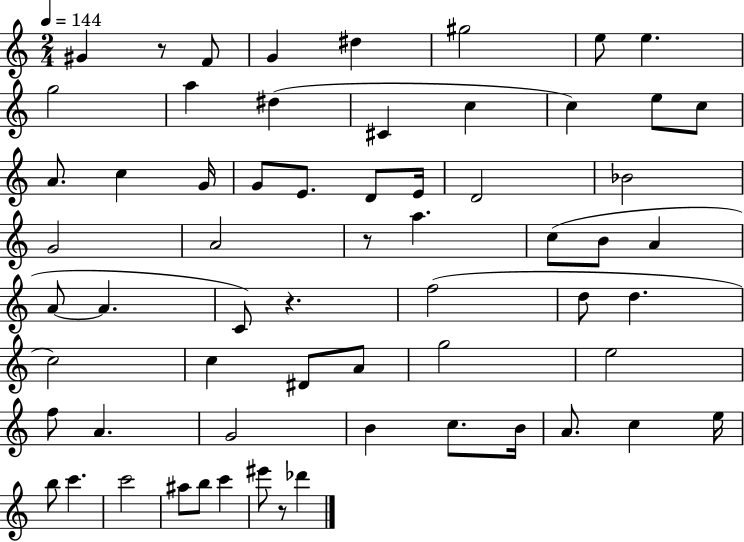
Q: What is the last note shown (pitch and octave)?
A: Db6